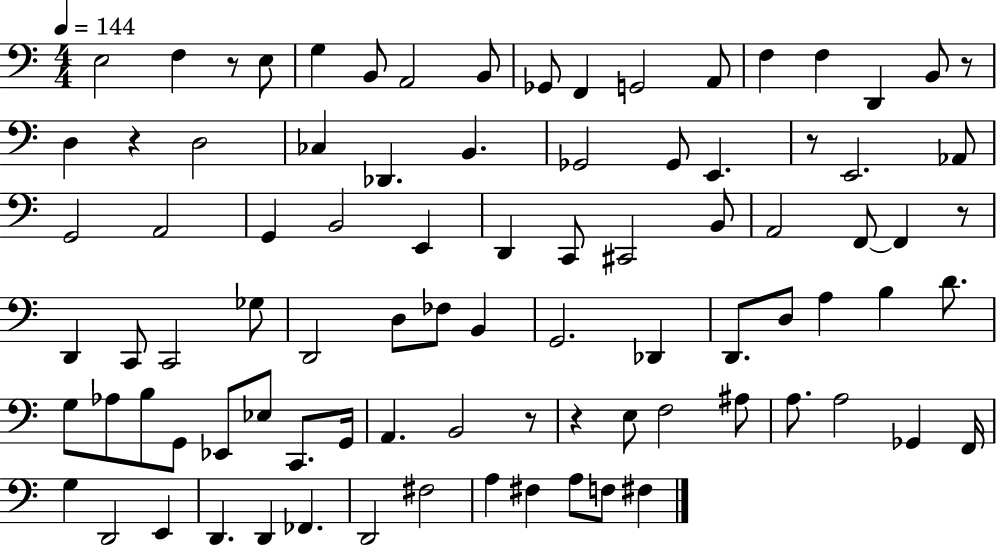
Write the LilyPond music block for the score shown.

{
  \clef bass
  \numericTimeSignature
  \time 4/4
  \key c \major
  \tempo 4 = 144
  e2 f4 r8 e8 | g4 b,8 a,2 b,8 | ges,8 f,4 g,2 a,8 | f4 f4 d,4 b,8 r8 | \break d4 r4 d2 | ces4 des,4. b,4. | ges,2 ges,8 e,4. | r8 e,2. aes,8 | \break g,2 a,2 | g,4 b,2 e,4 | d,4 c,8 cis,2 b,8 | a,2 f,8~ f,4 r8 | \break d,4 c,8 c,2 ges8 | d,2 d8 fes8 b,4 | g,2. des,4 | d,8. d8 a4 b4 d'8. | \break g8 aes8 b8 g,8 ees,8 ees8 c,8. g,16 | a,4. b,2 r8 | r4 e8 f2 ais8 | a8. a2 ges,4 f,16 | \break g4 d,2 e,4 | d,4. d,4 fes,4. | d,2 fis2 | a4 fis4 a8 f8 fis4 | \break \bar "|."
}